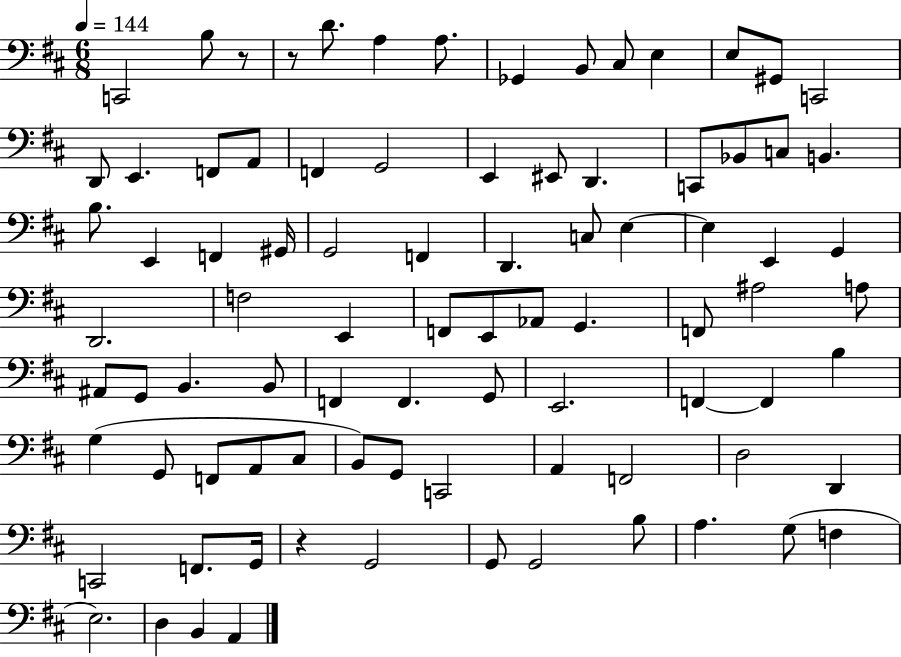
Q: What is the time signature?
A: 6/8